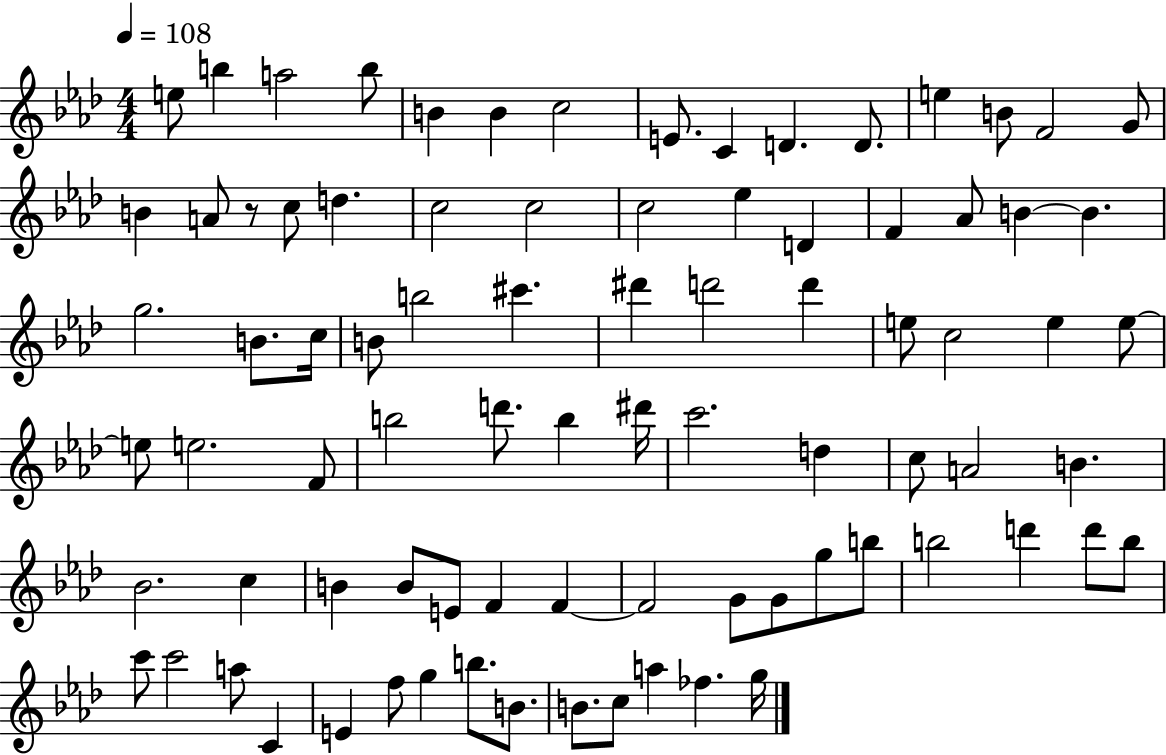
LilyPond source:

{
  \clef treble
  \numericTimeSignature
  \time 4/4
  \key aes \major
  \tempo 4 = 108
  e''8 b''4 a''2 b''8 | b'4 b'4 c''2 | e'8. c'4 d'4. d'8. | e''4 b'8 f'2 g'8 | \break b'4 a'8 r8 c''8 d''4. | c''2 c''2 | c''2 ees''4 d'4 | f'4 aes'8 b'4~ b'4. | \break g''2. b'8. c''16 | b'8 b''2 cis'''4. | dis'''4 d'''2 d'''4 | e''8 c''2 e''4 e''8~ | \break e''8 e''2. f'8 | b''2 d'''8. b''4 dis'''16 | c'''2. d''4 | c''8 a'2 b'4. | \break bes'2. c''4 | b'4 b'8 e'8 f'4 f'4~ | f'2 g'8 g'8 g''8 b''8 | b''2 d'''4 d'''8 b''8 | \break c'''8 c'''2 a''8 c'4 | e'4 f''8 g''4 b''8. b'8. | b'8. c''8 a''4 fes''4. g''16 | \bar "|."
}